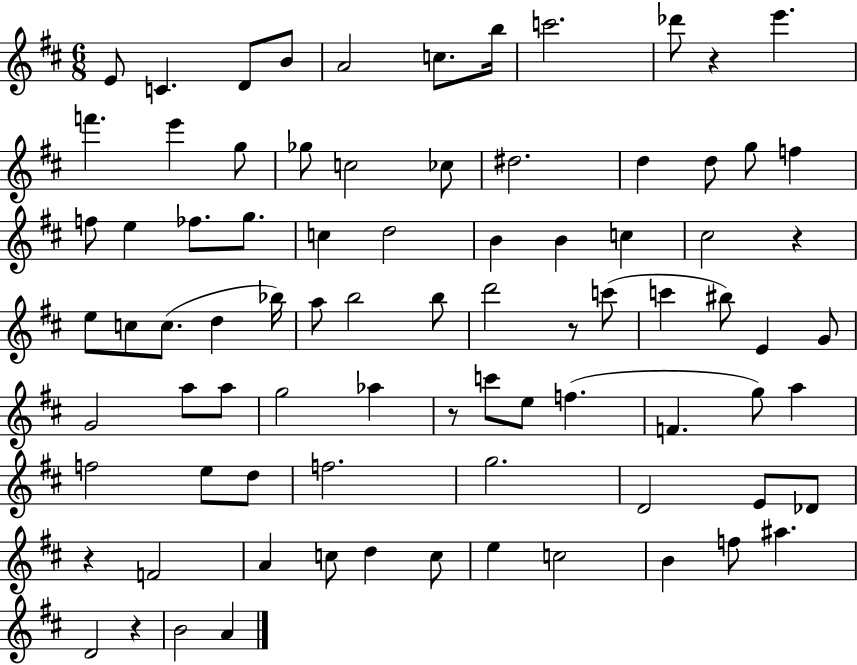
X:1
T:
M:6/8
L:1/8
K:D
E =C3 D B | A4 =c3/2 b/2 | =c'6 | _d' z2 e'3 |
=f'3 e'2 g | _g =c4 _c | ^d6 | d2 d g =f2 |
=f e2 _f3/2 g3/2 | =c2 d4 | B2 B2 =c2 | c4 z2 |
e =c (=c3/2 d2 _b/2) | a b4 b | d'4 z (=c' | =c'2 ^b) E2 G |
G4 a a | g4 _a2 | z =c' e (=f3 | =F3 g) a2 |
=f4 e d | =f6 | g6 | D4 E _D |
z2 =F4 | A2 =c d2 =c | e2 =c4 | B2 =f ^a3 |
D4 z2 | B4 A2 |]